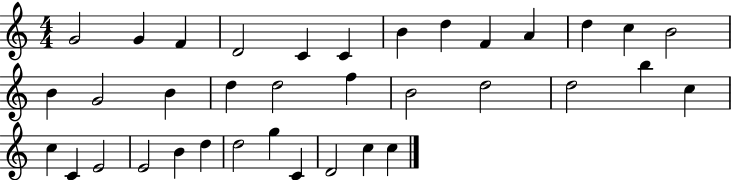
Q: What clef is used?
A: treble